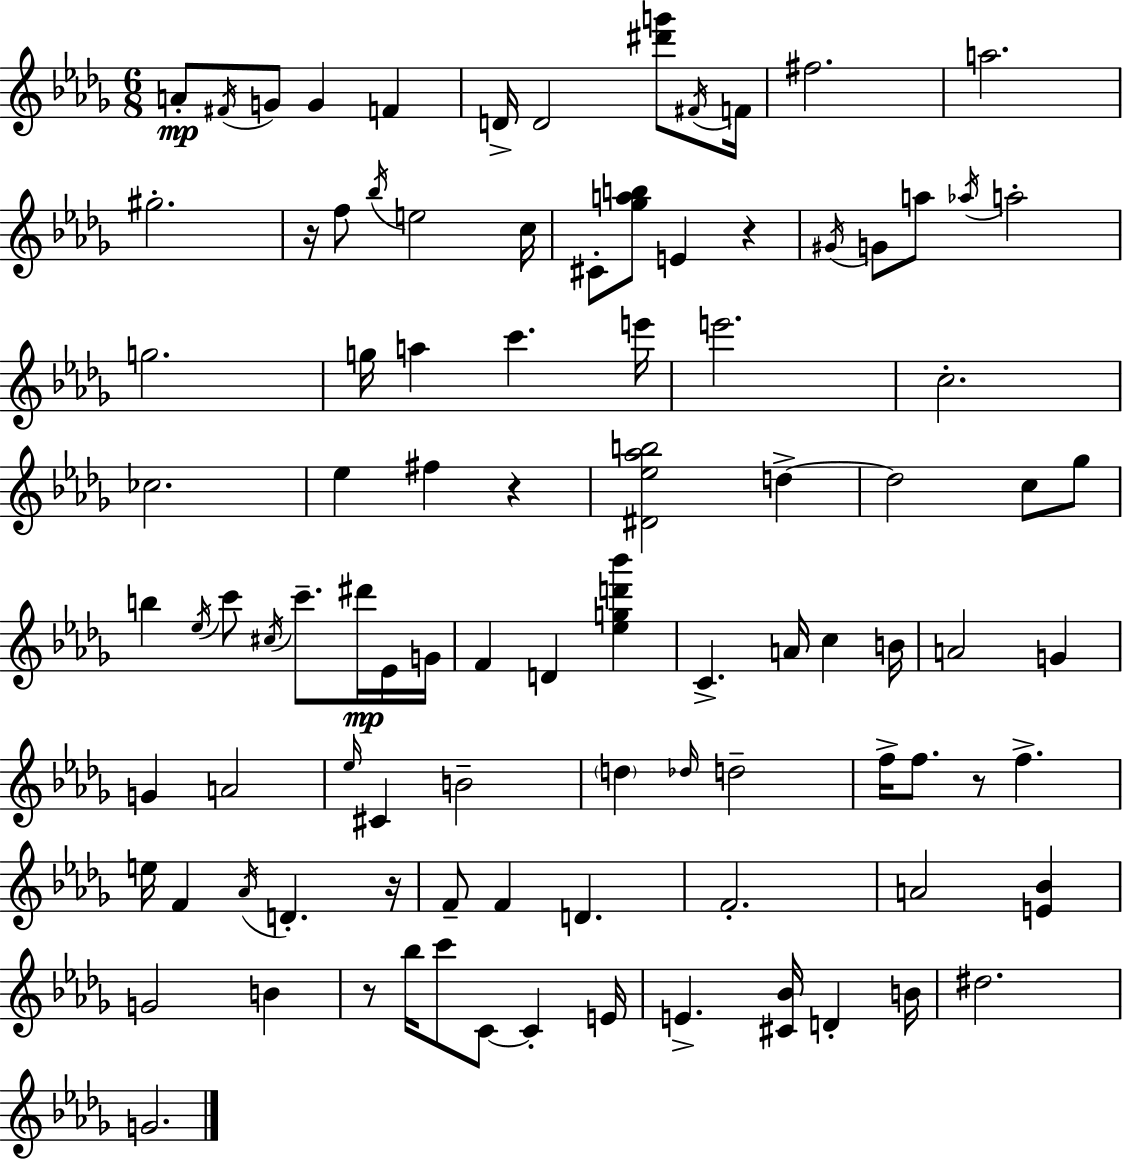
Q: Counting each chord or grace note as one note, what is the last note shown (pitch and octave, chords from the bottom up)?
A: G4